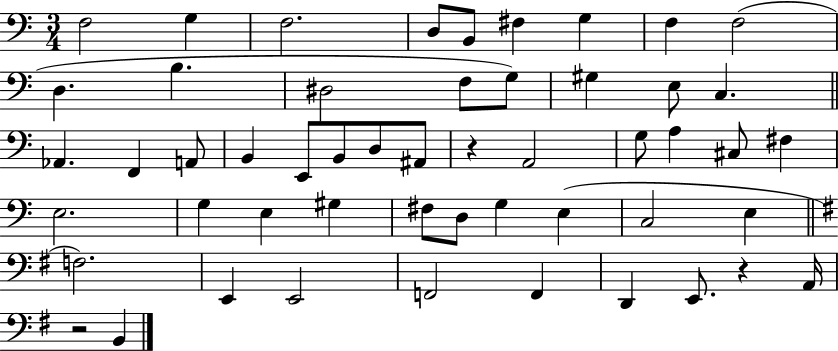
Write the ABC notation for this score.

X:1
T:
M:3/4
L:1/8
K:C clef=bass
F,4 G,2 | F,6 | D, B,, ^F,2 G,2 | F,2 (F,4 |
D,3 B,3 | ^D,4 F, G,) | ^G,2 E, C,3 ||
K:C clef=bass
_A,,3 F,,2 =A,, | B,,2 E,, B,, D, ^A,, | z2 A,,4 | G, A,2 ^C, ^F,2 |
E,6 | G,2 E,2 ^G,2 | ^F, D, G,2 (E,2 | C,4 E,2 ||
K:Em clef=bass
=F,6) | E,,2 E,,4 | =F,,4 =F,,2 | D,,2 E,,3/2 z2 A,,/2 |
z4 B,,2 |]